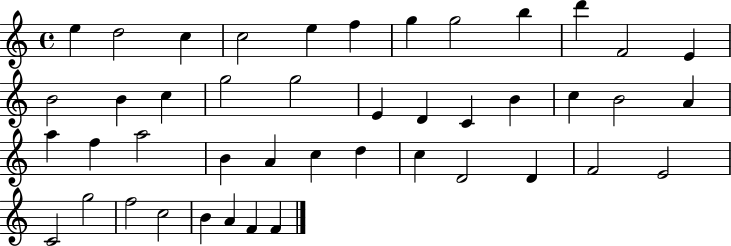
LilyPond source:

{
  \clef treble
  \time 4/4
  \defaultTimeSignature
  \key c \major
  e''4 d''2 c''4 | c''2 e''4 f''4 | g''4 g''2 b''4 | d'''4 f'2 e'4 | \break b'2 b'4 c''4 | g''2 g''2 | e'4 d'4 c'4 b'4 | c''4 b'2 a'4 | \break a''4 f''4 a''2 | b'4 a'4 c''4 d''4 | c''4 d'2 d'4 | f'2 e'2 | \break c'2 g''2 | f''2 c''2 | b'4 a'4 f'4 f'4 | \bar "|."
}